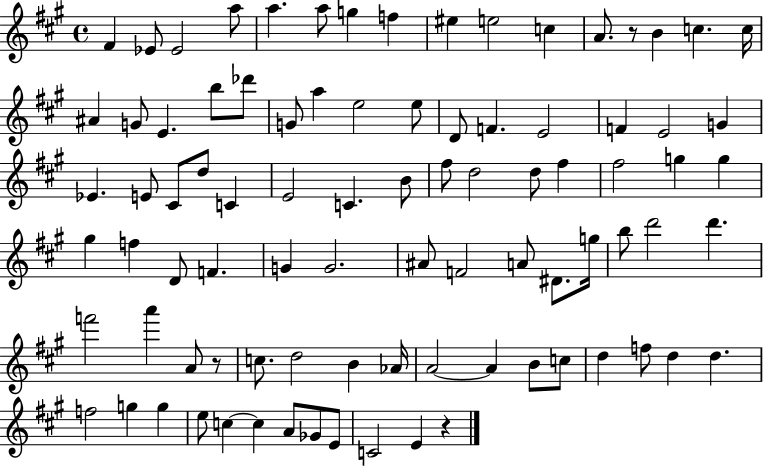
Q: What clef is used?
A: treble